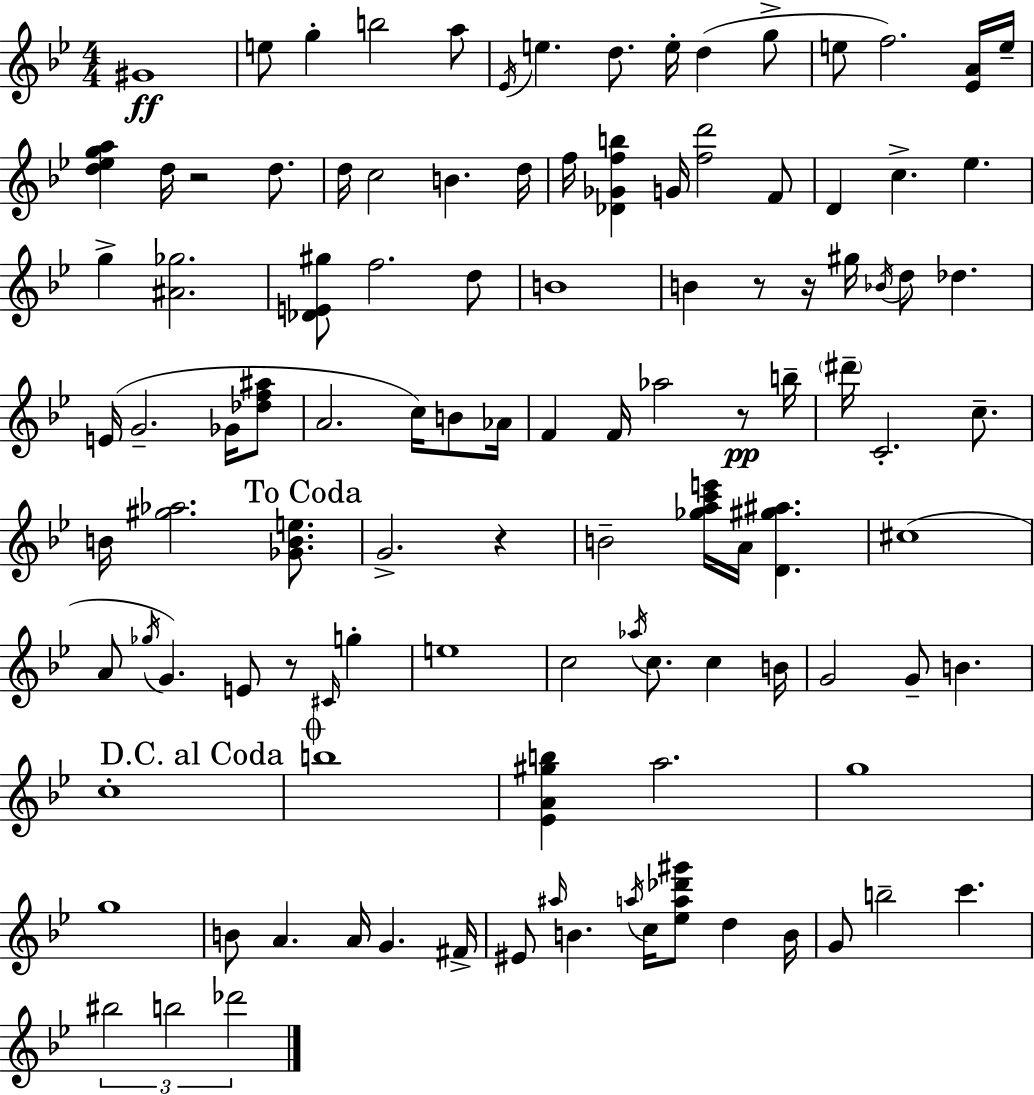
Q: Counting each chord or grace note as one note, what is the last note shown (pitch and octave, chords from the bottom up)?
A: Db6